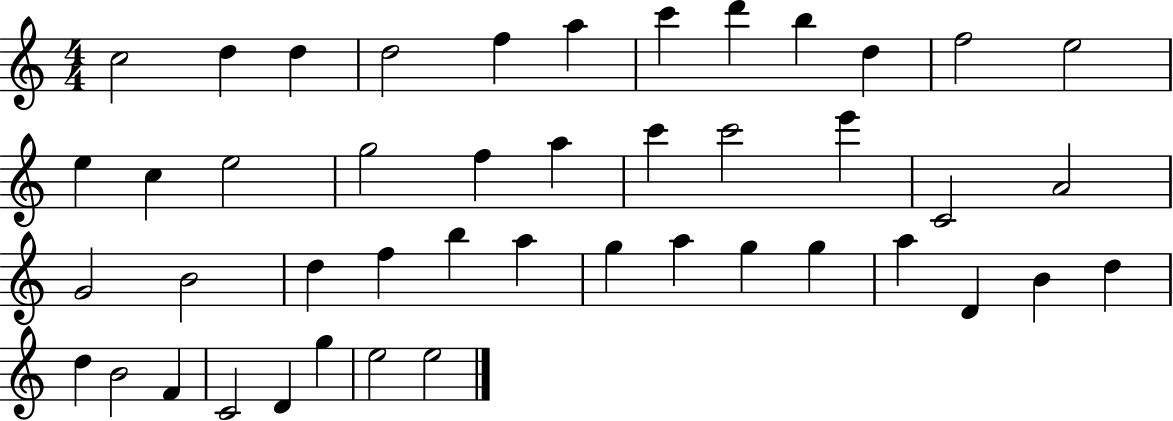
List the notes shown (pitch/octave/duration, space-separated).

C5/h D5/q D5/q D5/h F5/q A5/q C6/q D6/q B5/q D5/q F5/h E5/h E5/q C5/q E5/h G5/h F5/q A5/q C6/q C6/h E6/q C4/h A4/h G4/h B4/h D5/q F5/q B5/q A5/q G5/q A5/q G5/q G5/q A5/q D4/q B4/q D5/q D5/q B4/h F4/q C4/h D4/q G5/q E5/h E5/h